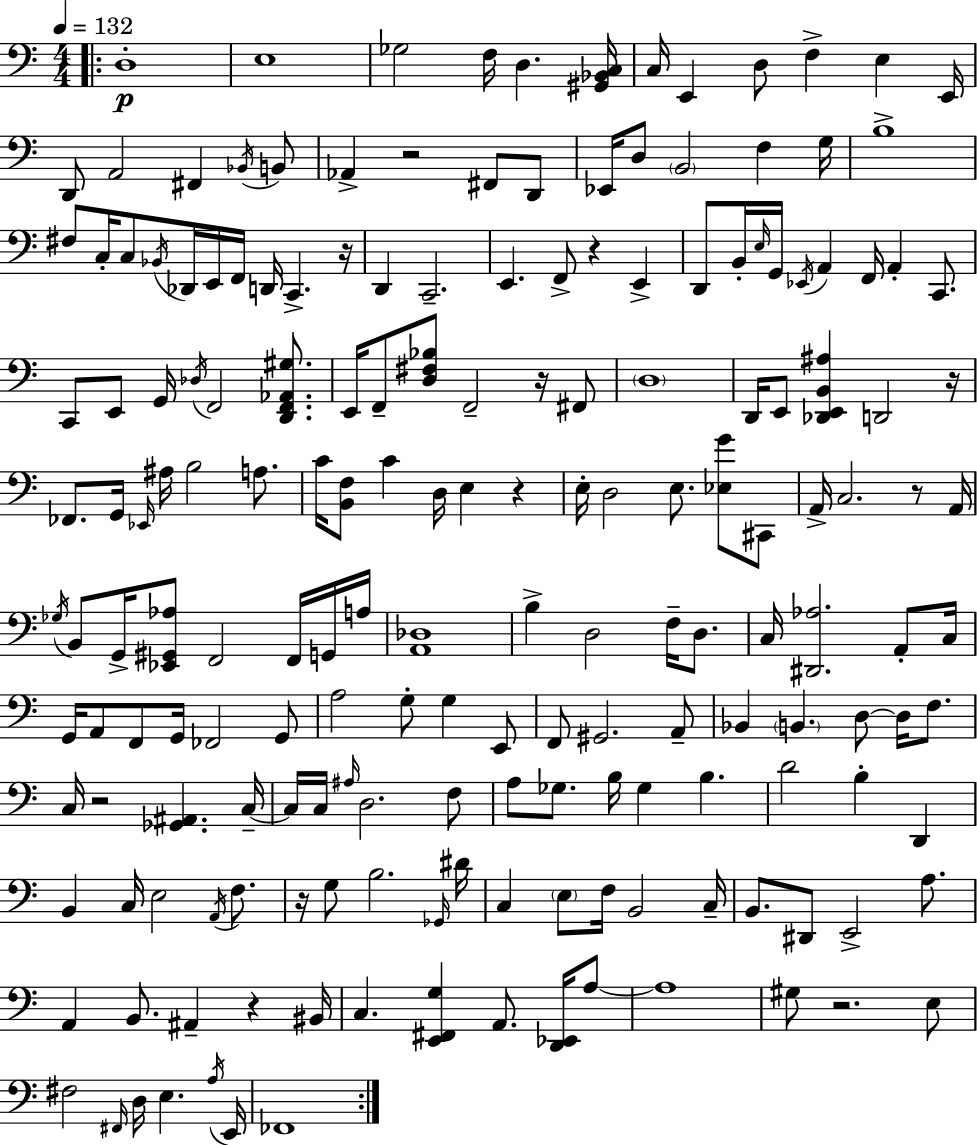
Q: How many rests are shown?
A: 11